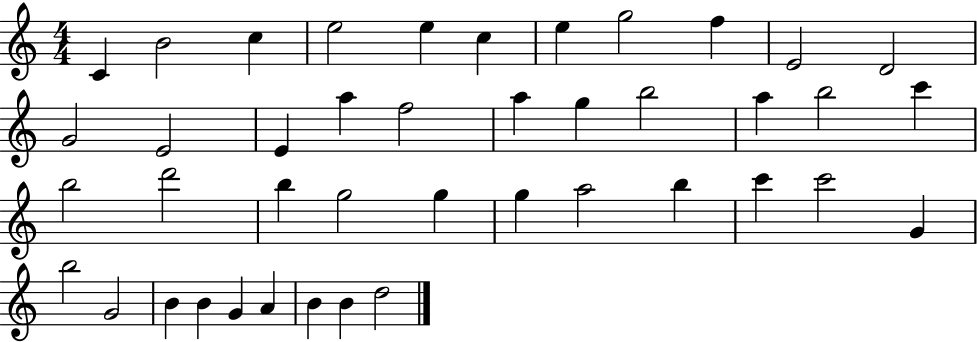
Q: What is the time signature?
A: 4/4